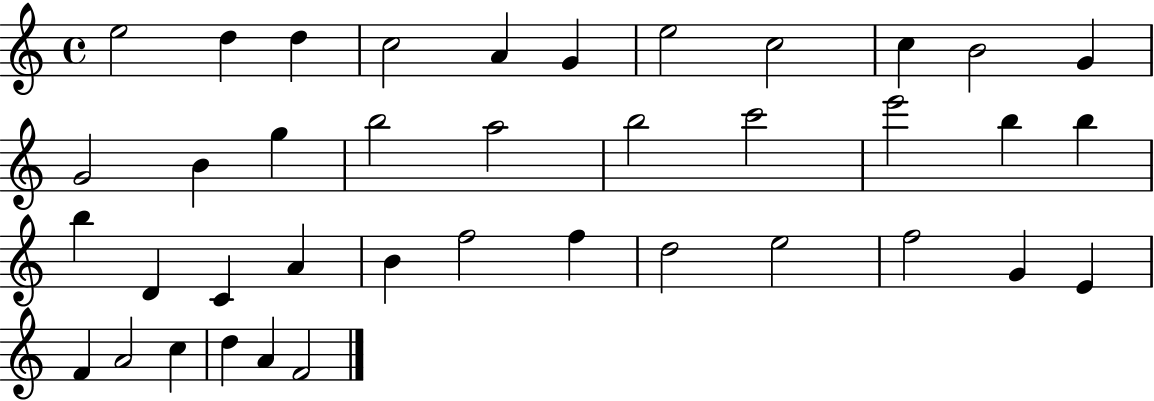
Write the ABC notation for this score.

X:1
T:
M:C
L:1/8
K:C
e4 d2 d2 | c4 A2 G2 | e4 c4 | c2 B4 G2 |
G4 B2 g2 | b4 a4 | b4 c'4 | e'4 b2 b2 |
b2 D2 C2 A2 | B2 f4 f2 | d4 e4 | f4 G2 E2 |
F2 A4 c2 | d2 A2 F4 |]